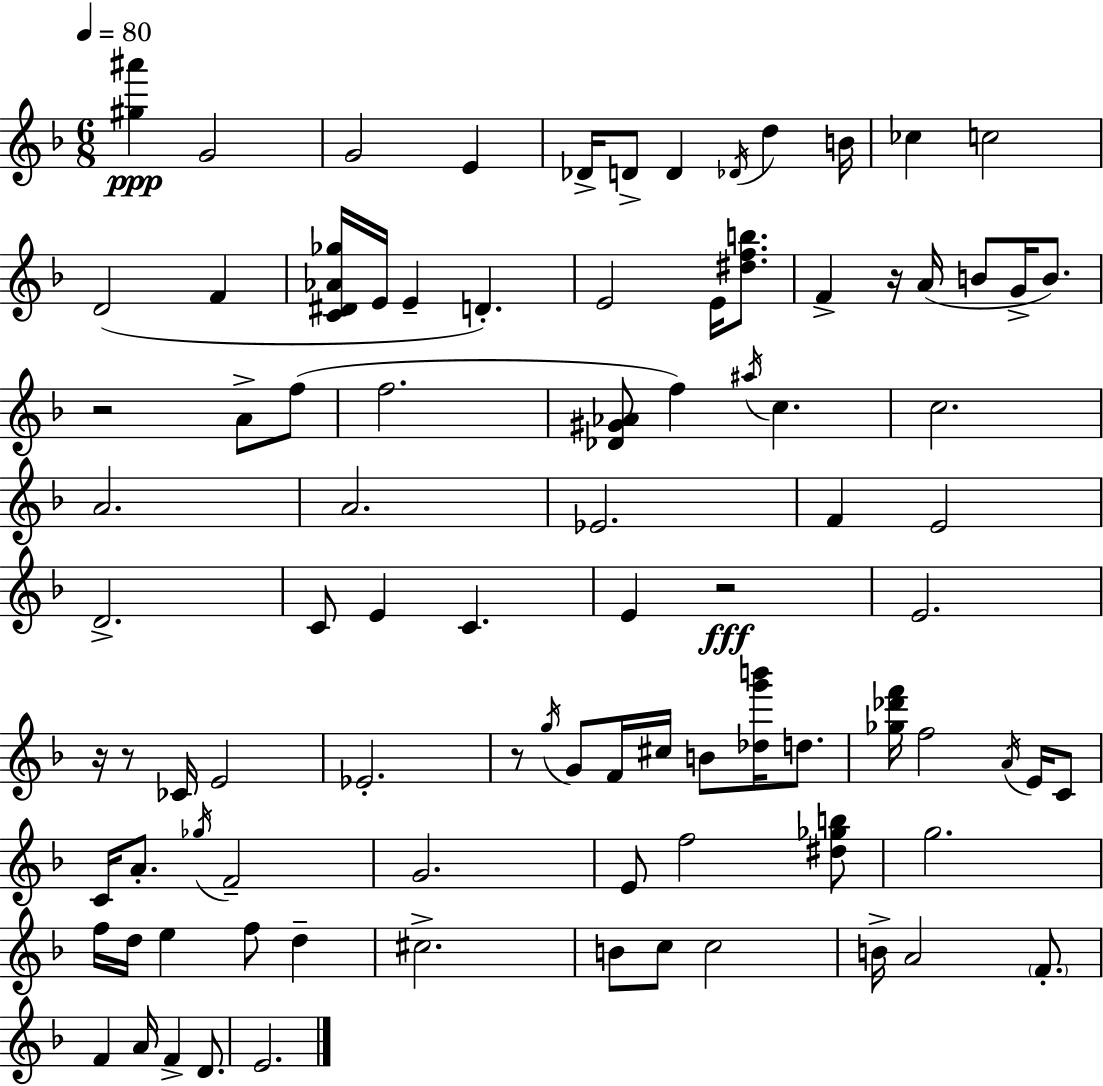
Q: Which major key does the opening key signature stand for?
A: F major